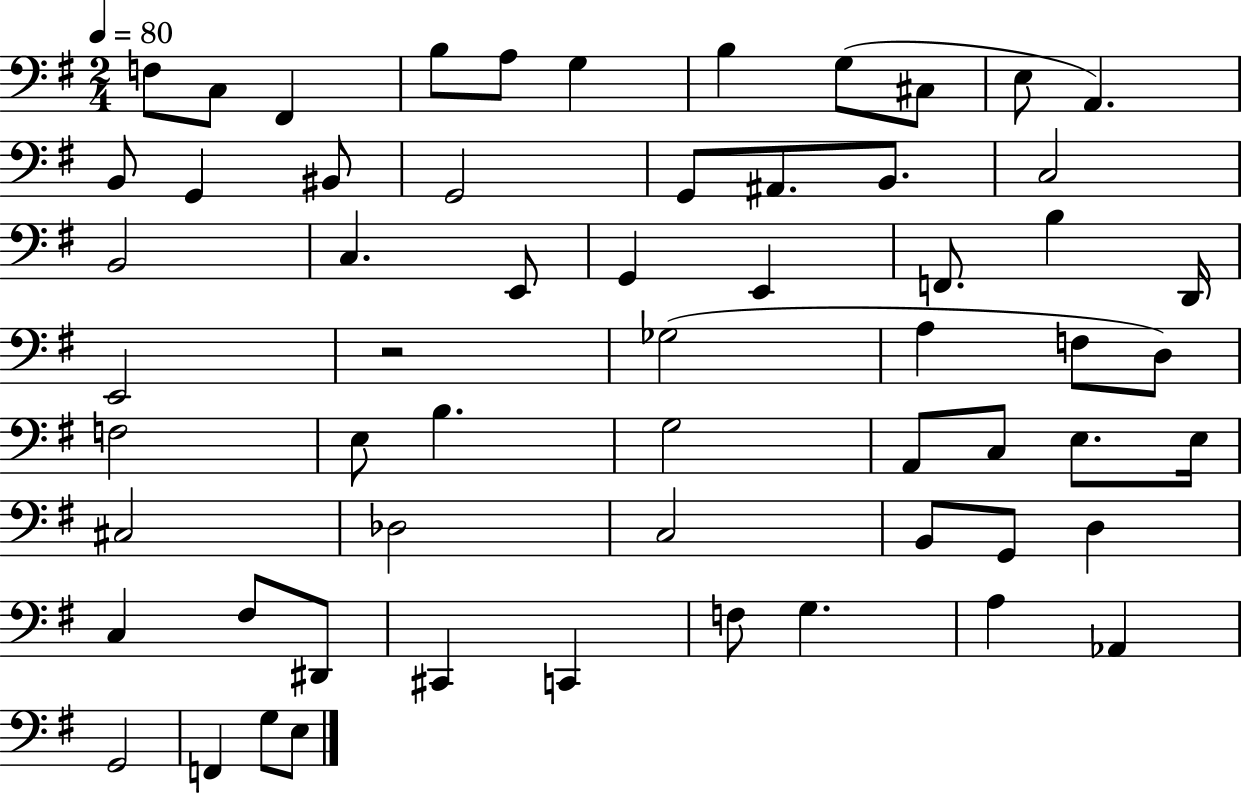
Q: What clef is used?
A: bass